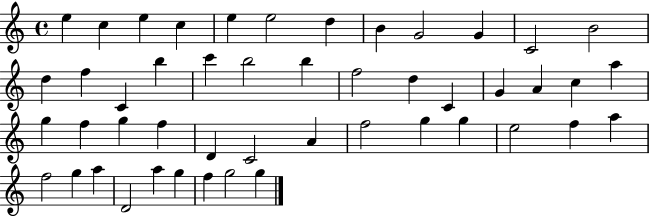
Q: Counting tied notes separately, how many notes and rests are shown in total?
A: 48